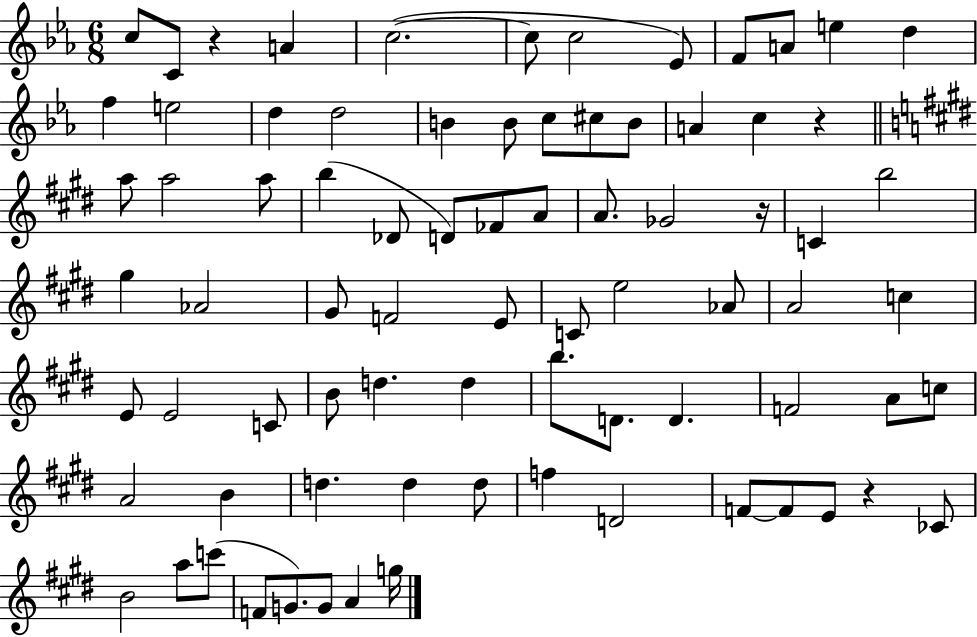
C5/e C4/e R/q A4/q C5/h. C5/e C5/h Eb4/e F4/e A4/e E5/q D5/q F5/q E5/h D5/q D5/h B4/q B4/e C5/e C#5/e B4/e A4/q C5/q R/q A5/e A5/h A5/e B5/q Db4/e D4/e Fb4/e A4/e A4/e. Gb4/h R/s C4/q B5/h G#5/q Ab4/h G#4/e F4/h E4/e C4/e E5/h Ab4/e A4/h C5/q E4/e E4/h C4/e B4/e D5/q. D5/q B5/e. D4/e. D4/q. F4/h A4/e C5/e A4/h B4/q D5/q. D5/q D5/e F5/q D4/h F4/e F4/e E4/e R/q Cb4/e B4/h A5/e C6/e F4/e G4/e. G4/e A4/q G5/s